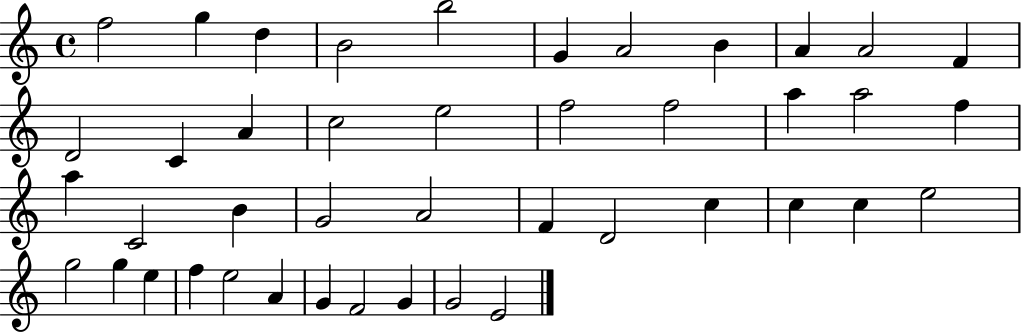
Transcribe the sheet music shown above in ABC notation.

X:1
T:
M:C
L:1/8
K:C
f4 g2 d2 | B4 b4 | G2 A4 B2 | A2 A4 F2 |
D4 C2 A2 | c4 e4 | f4 f4 | a2 a4 f2 |
a2 C4 B2 | G4 A4 | F2 D4 c2 | c2 c2 e4 |
g4 g2 e2 | f2 e4 A2 | G2 F4 G2 | G4 E4 |]